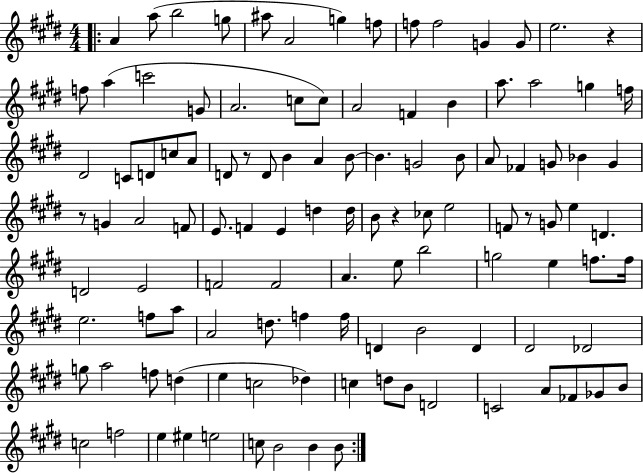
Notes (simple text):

A4/q A5/e B5/h G5/e A#5/e A4/h G5/q F5/e F5/e F5/h G4/q G4/e E5/h. R/q F5/e A5/q C6/h G4/e A4/h. C5/e C5/e A4/h F4/q B4/q A5/e. A5/h G5/q F5/s D#4/h C4/e D4/e C5/e A4/e D4/e R/e D4/e B4/q A4/q B4/e B4/q. G4/h B4/e A4/e Fb4/q G4/e Bb4/q G4/q R/e G4/q A4/h F4/e E4/e. F4/q E4/q D5/q D5/s B4/e R/q Cb5/e E5/h F4/e R/e G4/e E5/q D4/q. D4/h E4/h F4/h F4/h A4/q. E5/e B5/h G5/h E5/q F5/e. F5/s E5/h. F5/e A5/e A4/h D5/e. F5/q F5/s D4/q B4/h D4/q D#4/h Db4/h G5/e A5/h F5/e D5/q E5/q C5/h Db5/q C5/q D5/e B4/e D4/h C4/h A4/e Fb4/e Gb4/e B4/e C5/h F5/h E5/q E#5/q E5/h C5/e B4/h B4/q B4/e